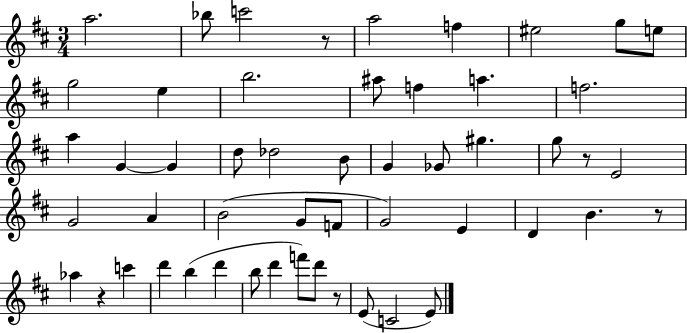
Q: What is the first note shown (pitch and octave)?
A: A5